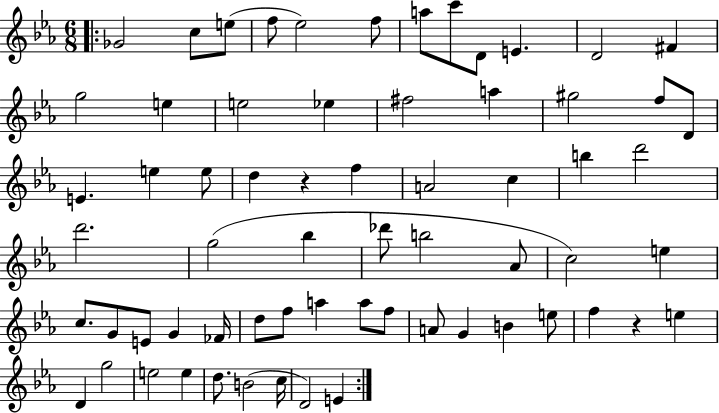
{
  \clef treble
  \numericTimeSignature
  \time 6/8
  \key ees \major
  \repeat volta 2 { \bar ".|:" ges'2 c''8 e''8( | f''8 ees''2) f''8 | a''8 c'''8 d'8 e'4. | d'2 fis'4 | \break g''2 e''4 | e''2 ees''4 | fis''2 a''4 | gis''2 f''8 d'8 | \break e'4. e''4 e''8 | d''4 r4 f''4 | a'2 c''4 | b''4 d'''2 | \break d'''2. | g''2( bes''4 | des'''8 b''2 aes'8 | c''2) e''4 | \break c''8. g'8 e'8 g'4 fes'16 | d''8 f''8 a''4 a''8 f''8 | a'8 g'4 b'4 e''8 | f''4 r4 e''4 | \break d'4 g''2 | e''2 e''4 | d''8. b'2( c''16 | d'2) e'4 | \break }
}